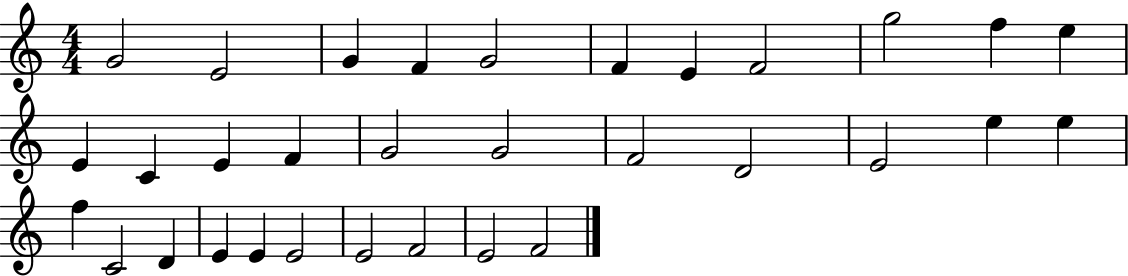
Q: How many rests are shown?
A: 0